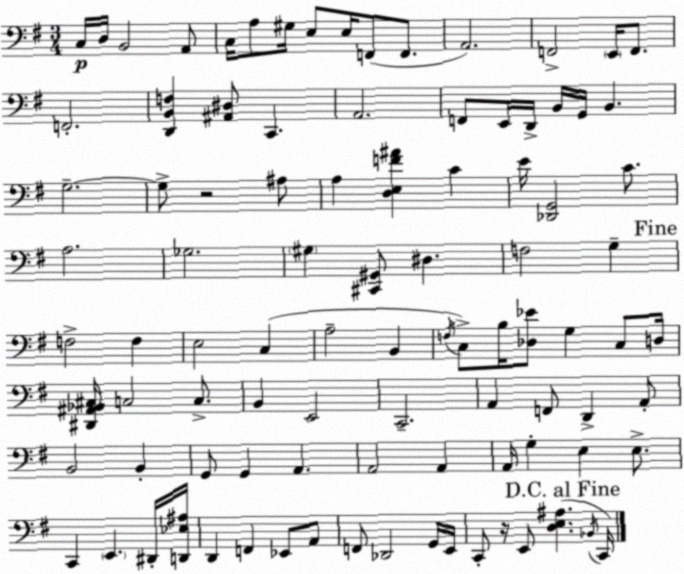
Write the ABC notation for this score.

X:1
T:
M:3/4
L:1/8
K:G clef=bass
!p!C,/2 D,/2 B,,4 A,, | C,/2 A, ^G,/2 E, E,/2 (=F,, =F,,3/2 | A,,6) | !accent!=F,,4 E,,/2 =F,,3/2 |
.=F,,6 | [D,,B,,=F,]2 [^A,,^D,] C,,3 | A,,6 | =F,, E,,/2 !accent!D,,/2 B,,/2 G,,/2 B,,3 |
!tenuto!G,6- | !accent!G, z4 ^A, | A,2 [D,E,=F^A]2 C2 | E/2 [_D,,G,,]4 C3/2 |
A,6 | _G,6 | ^G,2 [^C,,^G,,] ^D,3 | =F,4 !tenuto!G,2 "^Fine"|
!accent!=F,4 =F,2 | E,4 (C,2 | !tenuto!A,4 B,,2 | {/=F,/2} !accent!C,) B,/2 [_D,_E] G,2 C, =D,/2 |
[^D,,^A,,_B,,^C,]/2 =C,4 !accent!=C,3/2 | B,,2 E,,4 | !tenuto!C,,6 | A,,2 =F,, !accent!D,,2 .A,, |
B,,4 .B,,2 | G,, G,,2 A,,3 | A,,4 A,,2 | A,,/2 .G,2 E,2 !accent!E,3/2 |
C,,2 E,,3 .^D,,/2 [=D,,_E,^A,]/2 | D,,2 =F,,2 _E,, A,, | =F,, _D,,4 G,,/2 E,,/2 | .C,, z/2 E,, ([D,E,^A,]3 {/_B,,/2} C,,/2) "^D.C. al Fine"|]